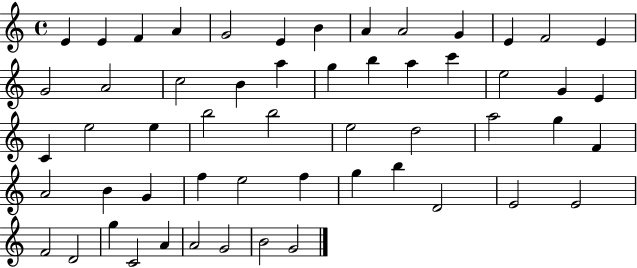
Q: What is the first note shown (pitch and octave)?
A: E4